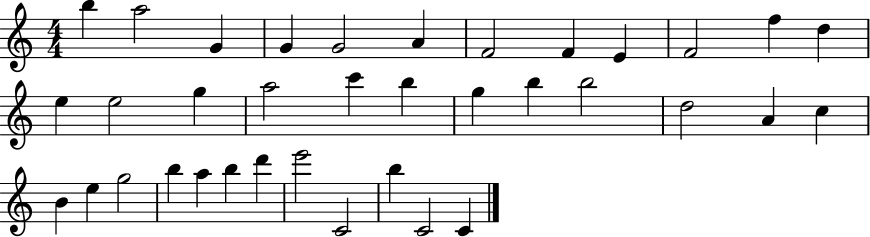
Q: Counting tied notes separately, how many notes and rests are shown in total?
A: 36